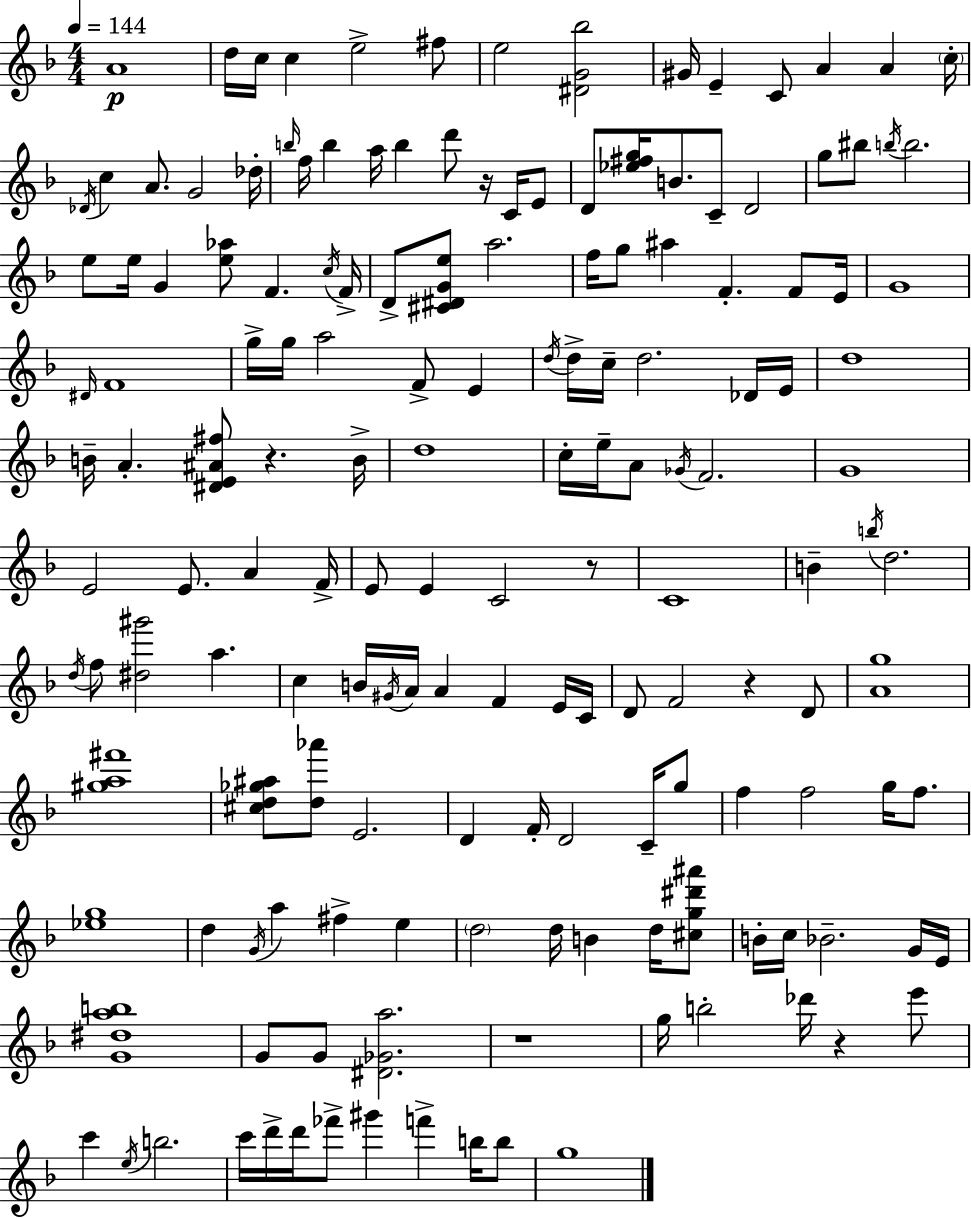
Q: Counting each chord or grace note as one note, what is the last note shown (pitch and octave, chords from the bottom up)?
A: G5